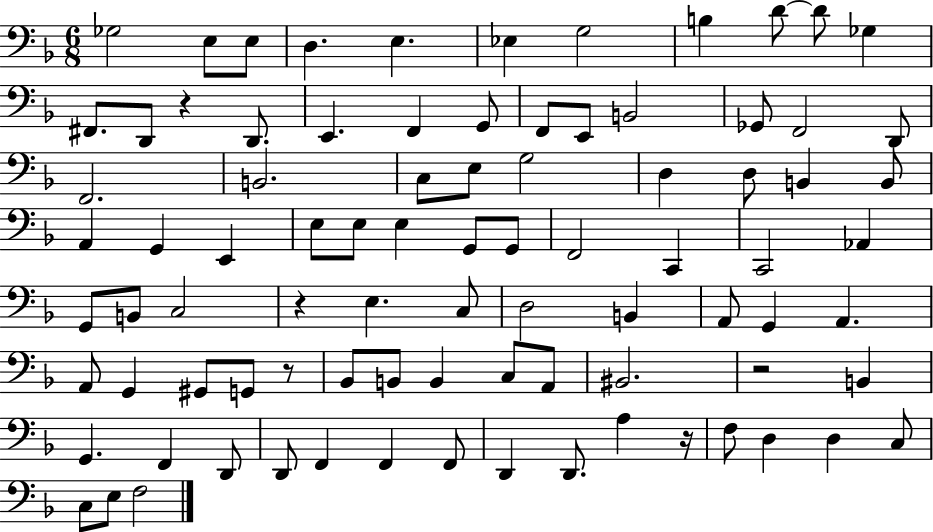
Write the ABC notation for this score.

X:1
T:
M:6/8
L:1/8
K:F clef=bass
_G,4 E, E, | D,3 E,3 | _E,2 G,4 | =B,2 D- D _G,2 |
^F,,3/2 D,, z2 D,,3/2 | E,,3 F,,2 G,, | F,, E,, =B,,4 | _G,, F,,4 D,, |
F,,6 | =B,,6 | C, E, G,4 | D,2 D, =B,,2 =B,, |
A,,2 G,,2 E,,2 | E, E, E,2 G,, G,, | F,,4 C,,2 | C,,4 _A,,2 |
G,, =B,, C,4 | z2 E,3 C, | D,4 =B,,2 | A,, G,,2 A,,3 |
A,, G,,2 ^G,, =G,, z | B,, =B,, =B,,2 C, A,, | ^B,,6 | z4 =B,,2 |
G,,3 F,,2 D,, | D,, F,,2 F,,2 F,, | D,,2 D,,3/2 A,2 z/2 | F, D,2 D,2 C, |
C, E, F,4 |]